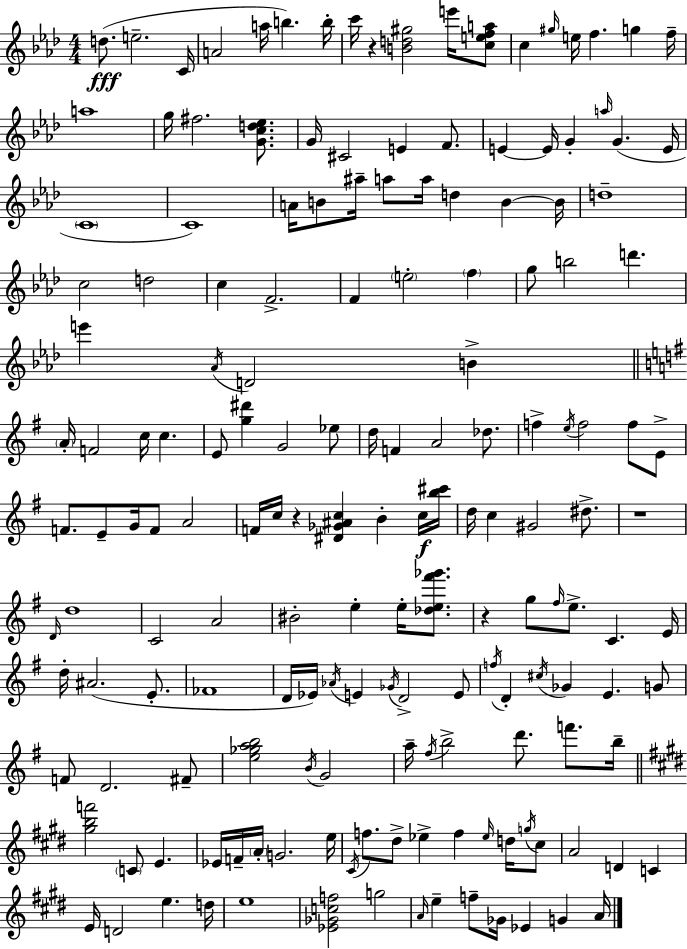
X:1
T:
M:4/4
L:1/8
K:Ab
(!fff!=d3/2 !tenuto!=e6 C/2 | =A4 =a/2 =b3) .=b/2 | c'/2 z2 [=B=d^g]4 =e'/2 [c=ef=a] | c2 {^g/2} =e/2 f3 =g2 !tenuto!f/2 |
=a8 | g/2 ^f6 [Gc=de]3/2 | G/2 ^C4 =E2 F3/2 | =E2- =E/2 .G2 {=a/2} (G3 =E/2 |
C8 | C8) | =A/2 =B !tenuto!^a/2 =a =a/2 =d2 =B2- =B/2 | !tenuto!=d8 |
c4 =d4 | c2 !accent!F6 | F2 .=e4 f2 | g =b4 =d'3 |
=e'2 {/A/2} =D4 !accent!=B2 ||
K:Em
.A/2 =F4 c/2 c3 | E [g^d']2 G4 _e | d/2 =F2 A4 _d3/2 | !accent!=f2 {/e/2} =f4 =f !accent!E |
=F3/2 !tenuto!E G/2 =F A4 | =F/2 c/2 z2 [^D_G^Ac]2 .B2 !f!c/2 [b^c']/2 | d/2 c2 ^G4 !accent!^d3/2 | z8 |
{D/2} d8 | C4 A4 | .^B4 .e2 .e/2 [_def'_g']3/2 | z2 g {f/2} !accent!e3/2 C3 E/2 |
.d/2 (^A6 .E3/2 | _F8 | D/2 _E/2) {/_A/2} =E2 {/_G/2} !accent!D4 =E | {/=f/2} .D2 {/^c/2} _G2 E3 =G |
=F D6 !tenuto!^F | [e_gab]4 {/B/2} =G4 | !tenuto!a/2 {/f/2} !accent!b4 d'3/2 =f'3/2 !tenuto!b/2 ||
K:E
[gb=f']4 =C E3 | _E/2 !tenuto!=F/2 .A/2 =G6 =e/2 | {/C/2} =f3/2 !accent!d !accent!_e2 =f2 {_e/2} =d/2 {/=g/2} c | A4 =D2 =C2 |
E/2 =D4 e3 =d/2 | e8 | [_E_G=c=f]4 =g4 | {A/2} !tenuto!e2 !tenuto!=f _G/2 _E2 =G2 A/2 |]